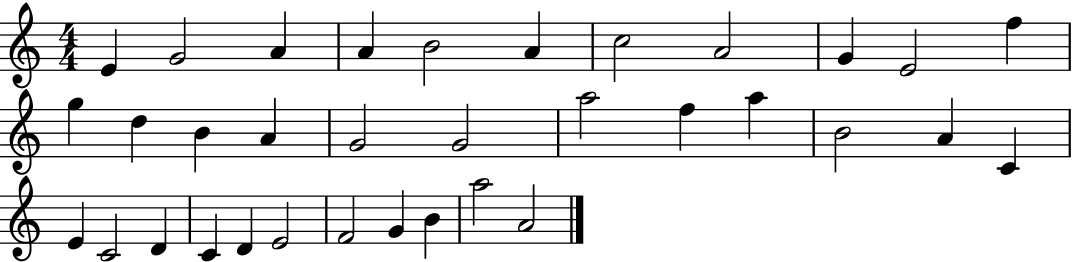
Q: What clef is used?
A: treble